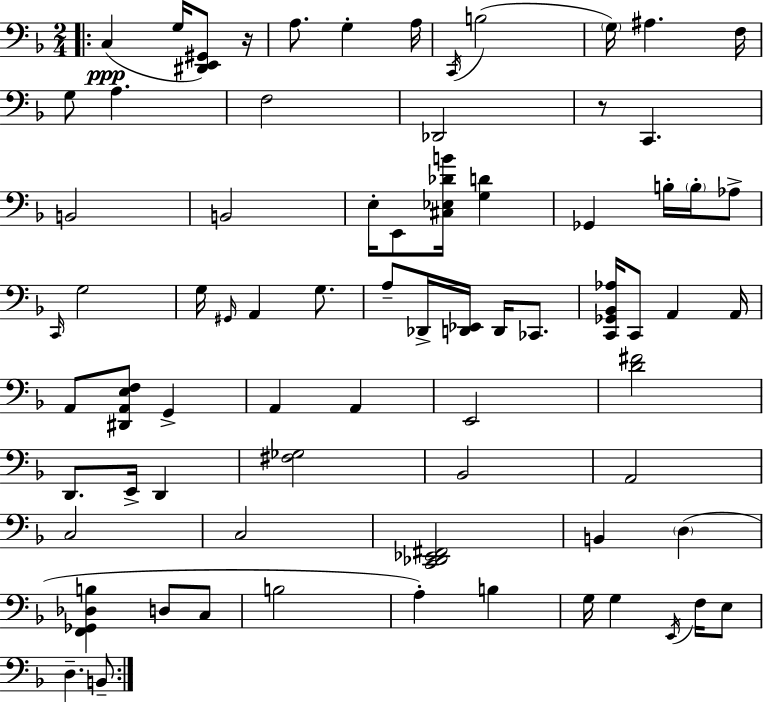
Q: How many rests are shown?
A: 2